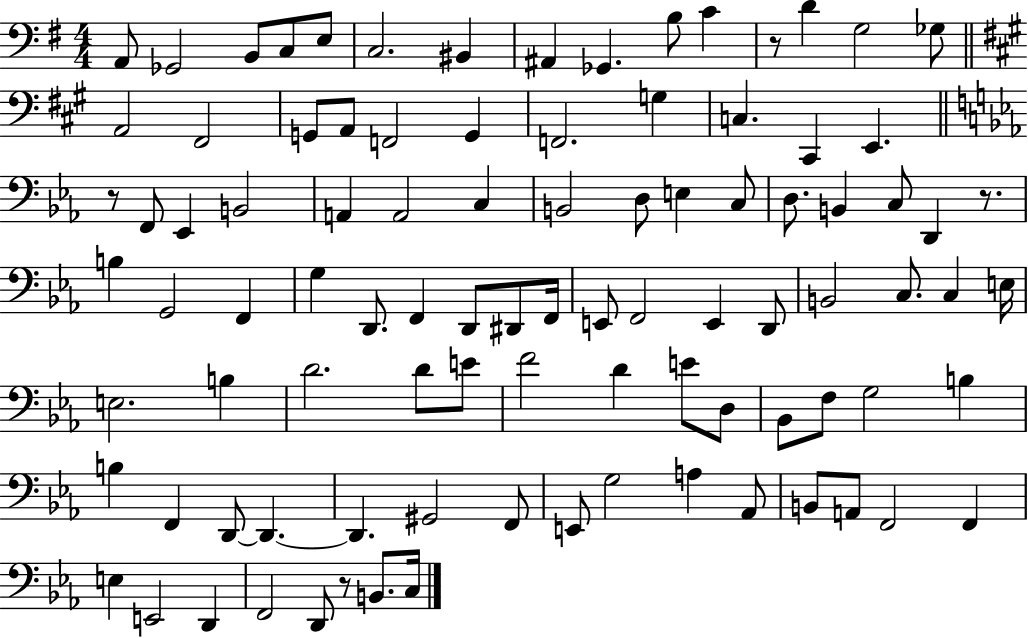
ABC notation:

X:1
T:
M:4/4
L:1/8
K:G clef=bass
A,, _G,,4 B,, C, E, | C,6 ^B,,2 | ^A,,2 _G,,3 B, C2 | z D2 G,4 _G, ||
K:A clef=bass
A,,4 F,,4 | =G,, A,, =F,,4 =G,,2 | =F,,6 =G,2 | =C,3 ^C,,2 E,,3 ||
K:Eb clef=bass
z F,, E,,2 =B,,4 | =A,,2 =A,,4 C,2 | =B,,4 D, =E,2 C, | D,3/2 =B,,2 C, D,,2 z3/2 |
=B,2 G,,4 F,,2 | G,2 D,,3/2 F,,2 D,, ^D,, F,,/2 | =E,, F,,4 =E,,2 D,, | =B,,4 C,3/2 C,2 =E,/2 |
=E,6 =B,2 | D6 D =E | F4 D2 =E D, | B,, F, G,4 =B,2 |
=B,2 F,,2 D,,- D,,3- | D,,3 ^G,,4 F,, | =E,, G,4 =A,2 _A,, | =B,, =A,, F,,4 F,,2 |
=E,2 =E,,4 D,,2 | F,,4 D,, z =B,,3/2 C,/2 |]